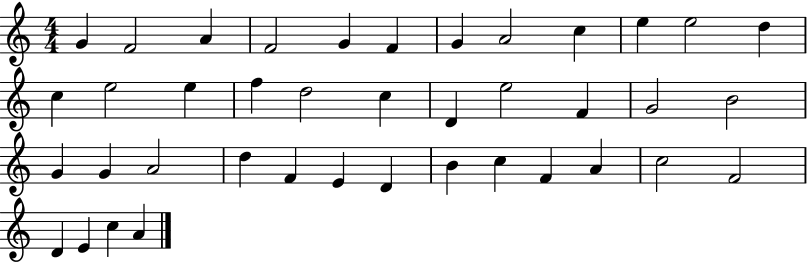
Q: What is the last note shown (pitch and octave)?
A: A4